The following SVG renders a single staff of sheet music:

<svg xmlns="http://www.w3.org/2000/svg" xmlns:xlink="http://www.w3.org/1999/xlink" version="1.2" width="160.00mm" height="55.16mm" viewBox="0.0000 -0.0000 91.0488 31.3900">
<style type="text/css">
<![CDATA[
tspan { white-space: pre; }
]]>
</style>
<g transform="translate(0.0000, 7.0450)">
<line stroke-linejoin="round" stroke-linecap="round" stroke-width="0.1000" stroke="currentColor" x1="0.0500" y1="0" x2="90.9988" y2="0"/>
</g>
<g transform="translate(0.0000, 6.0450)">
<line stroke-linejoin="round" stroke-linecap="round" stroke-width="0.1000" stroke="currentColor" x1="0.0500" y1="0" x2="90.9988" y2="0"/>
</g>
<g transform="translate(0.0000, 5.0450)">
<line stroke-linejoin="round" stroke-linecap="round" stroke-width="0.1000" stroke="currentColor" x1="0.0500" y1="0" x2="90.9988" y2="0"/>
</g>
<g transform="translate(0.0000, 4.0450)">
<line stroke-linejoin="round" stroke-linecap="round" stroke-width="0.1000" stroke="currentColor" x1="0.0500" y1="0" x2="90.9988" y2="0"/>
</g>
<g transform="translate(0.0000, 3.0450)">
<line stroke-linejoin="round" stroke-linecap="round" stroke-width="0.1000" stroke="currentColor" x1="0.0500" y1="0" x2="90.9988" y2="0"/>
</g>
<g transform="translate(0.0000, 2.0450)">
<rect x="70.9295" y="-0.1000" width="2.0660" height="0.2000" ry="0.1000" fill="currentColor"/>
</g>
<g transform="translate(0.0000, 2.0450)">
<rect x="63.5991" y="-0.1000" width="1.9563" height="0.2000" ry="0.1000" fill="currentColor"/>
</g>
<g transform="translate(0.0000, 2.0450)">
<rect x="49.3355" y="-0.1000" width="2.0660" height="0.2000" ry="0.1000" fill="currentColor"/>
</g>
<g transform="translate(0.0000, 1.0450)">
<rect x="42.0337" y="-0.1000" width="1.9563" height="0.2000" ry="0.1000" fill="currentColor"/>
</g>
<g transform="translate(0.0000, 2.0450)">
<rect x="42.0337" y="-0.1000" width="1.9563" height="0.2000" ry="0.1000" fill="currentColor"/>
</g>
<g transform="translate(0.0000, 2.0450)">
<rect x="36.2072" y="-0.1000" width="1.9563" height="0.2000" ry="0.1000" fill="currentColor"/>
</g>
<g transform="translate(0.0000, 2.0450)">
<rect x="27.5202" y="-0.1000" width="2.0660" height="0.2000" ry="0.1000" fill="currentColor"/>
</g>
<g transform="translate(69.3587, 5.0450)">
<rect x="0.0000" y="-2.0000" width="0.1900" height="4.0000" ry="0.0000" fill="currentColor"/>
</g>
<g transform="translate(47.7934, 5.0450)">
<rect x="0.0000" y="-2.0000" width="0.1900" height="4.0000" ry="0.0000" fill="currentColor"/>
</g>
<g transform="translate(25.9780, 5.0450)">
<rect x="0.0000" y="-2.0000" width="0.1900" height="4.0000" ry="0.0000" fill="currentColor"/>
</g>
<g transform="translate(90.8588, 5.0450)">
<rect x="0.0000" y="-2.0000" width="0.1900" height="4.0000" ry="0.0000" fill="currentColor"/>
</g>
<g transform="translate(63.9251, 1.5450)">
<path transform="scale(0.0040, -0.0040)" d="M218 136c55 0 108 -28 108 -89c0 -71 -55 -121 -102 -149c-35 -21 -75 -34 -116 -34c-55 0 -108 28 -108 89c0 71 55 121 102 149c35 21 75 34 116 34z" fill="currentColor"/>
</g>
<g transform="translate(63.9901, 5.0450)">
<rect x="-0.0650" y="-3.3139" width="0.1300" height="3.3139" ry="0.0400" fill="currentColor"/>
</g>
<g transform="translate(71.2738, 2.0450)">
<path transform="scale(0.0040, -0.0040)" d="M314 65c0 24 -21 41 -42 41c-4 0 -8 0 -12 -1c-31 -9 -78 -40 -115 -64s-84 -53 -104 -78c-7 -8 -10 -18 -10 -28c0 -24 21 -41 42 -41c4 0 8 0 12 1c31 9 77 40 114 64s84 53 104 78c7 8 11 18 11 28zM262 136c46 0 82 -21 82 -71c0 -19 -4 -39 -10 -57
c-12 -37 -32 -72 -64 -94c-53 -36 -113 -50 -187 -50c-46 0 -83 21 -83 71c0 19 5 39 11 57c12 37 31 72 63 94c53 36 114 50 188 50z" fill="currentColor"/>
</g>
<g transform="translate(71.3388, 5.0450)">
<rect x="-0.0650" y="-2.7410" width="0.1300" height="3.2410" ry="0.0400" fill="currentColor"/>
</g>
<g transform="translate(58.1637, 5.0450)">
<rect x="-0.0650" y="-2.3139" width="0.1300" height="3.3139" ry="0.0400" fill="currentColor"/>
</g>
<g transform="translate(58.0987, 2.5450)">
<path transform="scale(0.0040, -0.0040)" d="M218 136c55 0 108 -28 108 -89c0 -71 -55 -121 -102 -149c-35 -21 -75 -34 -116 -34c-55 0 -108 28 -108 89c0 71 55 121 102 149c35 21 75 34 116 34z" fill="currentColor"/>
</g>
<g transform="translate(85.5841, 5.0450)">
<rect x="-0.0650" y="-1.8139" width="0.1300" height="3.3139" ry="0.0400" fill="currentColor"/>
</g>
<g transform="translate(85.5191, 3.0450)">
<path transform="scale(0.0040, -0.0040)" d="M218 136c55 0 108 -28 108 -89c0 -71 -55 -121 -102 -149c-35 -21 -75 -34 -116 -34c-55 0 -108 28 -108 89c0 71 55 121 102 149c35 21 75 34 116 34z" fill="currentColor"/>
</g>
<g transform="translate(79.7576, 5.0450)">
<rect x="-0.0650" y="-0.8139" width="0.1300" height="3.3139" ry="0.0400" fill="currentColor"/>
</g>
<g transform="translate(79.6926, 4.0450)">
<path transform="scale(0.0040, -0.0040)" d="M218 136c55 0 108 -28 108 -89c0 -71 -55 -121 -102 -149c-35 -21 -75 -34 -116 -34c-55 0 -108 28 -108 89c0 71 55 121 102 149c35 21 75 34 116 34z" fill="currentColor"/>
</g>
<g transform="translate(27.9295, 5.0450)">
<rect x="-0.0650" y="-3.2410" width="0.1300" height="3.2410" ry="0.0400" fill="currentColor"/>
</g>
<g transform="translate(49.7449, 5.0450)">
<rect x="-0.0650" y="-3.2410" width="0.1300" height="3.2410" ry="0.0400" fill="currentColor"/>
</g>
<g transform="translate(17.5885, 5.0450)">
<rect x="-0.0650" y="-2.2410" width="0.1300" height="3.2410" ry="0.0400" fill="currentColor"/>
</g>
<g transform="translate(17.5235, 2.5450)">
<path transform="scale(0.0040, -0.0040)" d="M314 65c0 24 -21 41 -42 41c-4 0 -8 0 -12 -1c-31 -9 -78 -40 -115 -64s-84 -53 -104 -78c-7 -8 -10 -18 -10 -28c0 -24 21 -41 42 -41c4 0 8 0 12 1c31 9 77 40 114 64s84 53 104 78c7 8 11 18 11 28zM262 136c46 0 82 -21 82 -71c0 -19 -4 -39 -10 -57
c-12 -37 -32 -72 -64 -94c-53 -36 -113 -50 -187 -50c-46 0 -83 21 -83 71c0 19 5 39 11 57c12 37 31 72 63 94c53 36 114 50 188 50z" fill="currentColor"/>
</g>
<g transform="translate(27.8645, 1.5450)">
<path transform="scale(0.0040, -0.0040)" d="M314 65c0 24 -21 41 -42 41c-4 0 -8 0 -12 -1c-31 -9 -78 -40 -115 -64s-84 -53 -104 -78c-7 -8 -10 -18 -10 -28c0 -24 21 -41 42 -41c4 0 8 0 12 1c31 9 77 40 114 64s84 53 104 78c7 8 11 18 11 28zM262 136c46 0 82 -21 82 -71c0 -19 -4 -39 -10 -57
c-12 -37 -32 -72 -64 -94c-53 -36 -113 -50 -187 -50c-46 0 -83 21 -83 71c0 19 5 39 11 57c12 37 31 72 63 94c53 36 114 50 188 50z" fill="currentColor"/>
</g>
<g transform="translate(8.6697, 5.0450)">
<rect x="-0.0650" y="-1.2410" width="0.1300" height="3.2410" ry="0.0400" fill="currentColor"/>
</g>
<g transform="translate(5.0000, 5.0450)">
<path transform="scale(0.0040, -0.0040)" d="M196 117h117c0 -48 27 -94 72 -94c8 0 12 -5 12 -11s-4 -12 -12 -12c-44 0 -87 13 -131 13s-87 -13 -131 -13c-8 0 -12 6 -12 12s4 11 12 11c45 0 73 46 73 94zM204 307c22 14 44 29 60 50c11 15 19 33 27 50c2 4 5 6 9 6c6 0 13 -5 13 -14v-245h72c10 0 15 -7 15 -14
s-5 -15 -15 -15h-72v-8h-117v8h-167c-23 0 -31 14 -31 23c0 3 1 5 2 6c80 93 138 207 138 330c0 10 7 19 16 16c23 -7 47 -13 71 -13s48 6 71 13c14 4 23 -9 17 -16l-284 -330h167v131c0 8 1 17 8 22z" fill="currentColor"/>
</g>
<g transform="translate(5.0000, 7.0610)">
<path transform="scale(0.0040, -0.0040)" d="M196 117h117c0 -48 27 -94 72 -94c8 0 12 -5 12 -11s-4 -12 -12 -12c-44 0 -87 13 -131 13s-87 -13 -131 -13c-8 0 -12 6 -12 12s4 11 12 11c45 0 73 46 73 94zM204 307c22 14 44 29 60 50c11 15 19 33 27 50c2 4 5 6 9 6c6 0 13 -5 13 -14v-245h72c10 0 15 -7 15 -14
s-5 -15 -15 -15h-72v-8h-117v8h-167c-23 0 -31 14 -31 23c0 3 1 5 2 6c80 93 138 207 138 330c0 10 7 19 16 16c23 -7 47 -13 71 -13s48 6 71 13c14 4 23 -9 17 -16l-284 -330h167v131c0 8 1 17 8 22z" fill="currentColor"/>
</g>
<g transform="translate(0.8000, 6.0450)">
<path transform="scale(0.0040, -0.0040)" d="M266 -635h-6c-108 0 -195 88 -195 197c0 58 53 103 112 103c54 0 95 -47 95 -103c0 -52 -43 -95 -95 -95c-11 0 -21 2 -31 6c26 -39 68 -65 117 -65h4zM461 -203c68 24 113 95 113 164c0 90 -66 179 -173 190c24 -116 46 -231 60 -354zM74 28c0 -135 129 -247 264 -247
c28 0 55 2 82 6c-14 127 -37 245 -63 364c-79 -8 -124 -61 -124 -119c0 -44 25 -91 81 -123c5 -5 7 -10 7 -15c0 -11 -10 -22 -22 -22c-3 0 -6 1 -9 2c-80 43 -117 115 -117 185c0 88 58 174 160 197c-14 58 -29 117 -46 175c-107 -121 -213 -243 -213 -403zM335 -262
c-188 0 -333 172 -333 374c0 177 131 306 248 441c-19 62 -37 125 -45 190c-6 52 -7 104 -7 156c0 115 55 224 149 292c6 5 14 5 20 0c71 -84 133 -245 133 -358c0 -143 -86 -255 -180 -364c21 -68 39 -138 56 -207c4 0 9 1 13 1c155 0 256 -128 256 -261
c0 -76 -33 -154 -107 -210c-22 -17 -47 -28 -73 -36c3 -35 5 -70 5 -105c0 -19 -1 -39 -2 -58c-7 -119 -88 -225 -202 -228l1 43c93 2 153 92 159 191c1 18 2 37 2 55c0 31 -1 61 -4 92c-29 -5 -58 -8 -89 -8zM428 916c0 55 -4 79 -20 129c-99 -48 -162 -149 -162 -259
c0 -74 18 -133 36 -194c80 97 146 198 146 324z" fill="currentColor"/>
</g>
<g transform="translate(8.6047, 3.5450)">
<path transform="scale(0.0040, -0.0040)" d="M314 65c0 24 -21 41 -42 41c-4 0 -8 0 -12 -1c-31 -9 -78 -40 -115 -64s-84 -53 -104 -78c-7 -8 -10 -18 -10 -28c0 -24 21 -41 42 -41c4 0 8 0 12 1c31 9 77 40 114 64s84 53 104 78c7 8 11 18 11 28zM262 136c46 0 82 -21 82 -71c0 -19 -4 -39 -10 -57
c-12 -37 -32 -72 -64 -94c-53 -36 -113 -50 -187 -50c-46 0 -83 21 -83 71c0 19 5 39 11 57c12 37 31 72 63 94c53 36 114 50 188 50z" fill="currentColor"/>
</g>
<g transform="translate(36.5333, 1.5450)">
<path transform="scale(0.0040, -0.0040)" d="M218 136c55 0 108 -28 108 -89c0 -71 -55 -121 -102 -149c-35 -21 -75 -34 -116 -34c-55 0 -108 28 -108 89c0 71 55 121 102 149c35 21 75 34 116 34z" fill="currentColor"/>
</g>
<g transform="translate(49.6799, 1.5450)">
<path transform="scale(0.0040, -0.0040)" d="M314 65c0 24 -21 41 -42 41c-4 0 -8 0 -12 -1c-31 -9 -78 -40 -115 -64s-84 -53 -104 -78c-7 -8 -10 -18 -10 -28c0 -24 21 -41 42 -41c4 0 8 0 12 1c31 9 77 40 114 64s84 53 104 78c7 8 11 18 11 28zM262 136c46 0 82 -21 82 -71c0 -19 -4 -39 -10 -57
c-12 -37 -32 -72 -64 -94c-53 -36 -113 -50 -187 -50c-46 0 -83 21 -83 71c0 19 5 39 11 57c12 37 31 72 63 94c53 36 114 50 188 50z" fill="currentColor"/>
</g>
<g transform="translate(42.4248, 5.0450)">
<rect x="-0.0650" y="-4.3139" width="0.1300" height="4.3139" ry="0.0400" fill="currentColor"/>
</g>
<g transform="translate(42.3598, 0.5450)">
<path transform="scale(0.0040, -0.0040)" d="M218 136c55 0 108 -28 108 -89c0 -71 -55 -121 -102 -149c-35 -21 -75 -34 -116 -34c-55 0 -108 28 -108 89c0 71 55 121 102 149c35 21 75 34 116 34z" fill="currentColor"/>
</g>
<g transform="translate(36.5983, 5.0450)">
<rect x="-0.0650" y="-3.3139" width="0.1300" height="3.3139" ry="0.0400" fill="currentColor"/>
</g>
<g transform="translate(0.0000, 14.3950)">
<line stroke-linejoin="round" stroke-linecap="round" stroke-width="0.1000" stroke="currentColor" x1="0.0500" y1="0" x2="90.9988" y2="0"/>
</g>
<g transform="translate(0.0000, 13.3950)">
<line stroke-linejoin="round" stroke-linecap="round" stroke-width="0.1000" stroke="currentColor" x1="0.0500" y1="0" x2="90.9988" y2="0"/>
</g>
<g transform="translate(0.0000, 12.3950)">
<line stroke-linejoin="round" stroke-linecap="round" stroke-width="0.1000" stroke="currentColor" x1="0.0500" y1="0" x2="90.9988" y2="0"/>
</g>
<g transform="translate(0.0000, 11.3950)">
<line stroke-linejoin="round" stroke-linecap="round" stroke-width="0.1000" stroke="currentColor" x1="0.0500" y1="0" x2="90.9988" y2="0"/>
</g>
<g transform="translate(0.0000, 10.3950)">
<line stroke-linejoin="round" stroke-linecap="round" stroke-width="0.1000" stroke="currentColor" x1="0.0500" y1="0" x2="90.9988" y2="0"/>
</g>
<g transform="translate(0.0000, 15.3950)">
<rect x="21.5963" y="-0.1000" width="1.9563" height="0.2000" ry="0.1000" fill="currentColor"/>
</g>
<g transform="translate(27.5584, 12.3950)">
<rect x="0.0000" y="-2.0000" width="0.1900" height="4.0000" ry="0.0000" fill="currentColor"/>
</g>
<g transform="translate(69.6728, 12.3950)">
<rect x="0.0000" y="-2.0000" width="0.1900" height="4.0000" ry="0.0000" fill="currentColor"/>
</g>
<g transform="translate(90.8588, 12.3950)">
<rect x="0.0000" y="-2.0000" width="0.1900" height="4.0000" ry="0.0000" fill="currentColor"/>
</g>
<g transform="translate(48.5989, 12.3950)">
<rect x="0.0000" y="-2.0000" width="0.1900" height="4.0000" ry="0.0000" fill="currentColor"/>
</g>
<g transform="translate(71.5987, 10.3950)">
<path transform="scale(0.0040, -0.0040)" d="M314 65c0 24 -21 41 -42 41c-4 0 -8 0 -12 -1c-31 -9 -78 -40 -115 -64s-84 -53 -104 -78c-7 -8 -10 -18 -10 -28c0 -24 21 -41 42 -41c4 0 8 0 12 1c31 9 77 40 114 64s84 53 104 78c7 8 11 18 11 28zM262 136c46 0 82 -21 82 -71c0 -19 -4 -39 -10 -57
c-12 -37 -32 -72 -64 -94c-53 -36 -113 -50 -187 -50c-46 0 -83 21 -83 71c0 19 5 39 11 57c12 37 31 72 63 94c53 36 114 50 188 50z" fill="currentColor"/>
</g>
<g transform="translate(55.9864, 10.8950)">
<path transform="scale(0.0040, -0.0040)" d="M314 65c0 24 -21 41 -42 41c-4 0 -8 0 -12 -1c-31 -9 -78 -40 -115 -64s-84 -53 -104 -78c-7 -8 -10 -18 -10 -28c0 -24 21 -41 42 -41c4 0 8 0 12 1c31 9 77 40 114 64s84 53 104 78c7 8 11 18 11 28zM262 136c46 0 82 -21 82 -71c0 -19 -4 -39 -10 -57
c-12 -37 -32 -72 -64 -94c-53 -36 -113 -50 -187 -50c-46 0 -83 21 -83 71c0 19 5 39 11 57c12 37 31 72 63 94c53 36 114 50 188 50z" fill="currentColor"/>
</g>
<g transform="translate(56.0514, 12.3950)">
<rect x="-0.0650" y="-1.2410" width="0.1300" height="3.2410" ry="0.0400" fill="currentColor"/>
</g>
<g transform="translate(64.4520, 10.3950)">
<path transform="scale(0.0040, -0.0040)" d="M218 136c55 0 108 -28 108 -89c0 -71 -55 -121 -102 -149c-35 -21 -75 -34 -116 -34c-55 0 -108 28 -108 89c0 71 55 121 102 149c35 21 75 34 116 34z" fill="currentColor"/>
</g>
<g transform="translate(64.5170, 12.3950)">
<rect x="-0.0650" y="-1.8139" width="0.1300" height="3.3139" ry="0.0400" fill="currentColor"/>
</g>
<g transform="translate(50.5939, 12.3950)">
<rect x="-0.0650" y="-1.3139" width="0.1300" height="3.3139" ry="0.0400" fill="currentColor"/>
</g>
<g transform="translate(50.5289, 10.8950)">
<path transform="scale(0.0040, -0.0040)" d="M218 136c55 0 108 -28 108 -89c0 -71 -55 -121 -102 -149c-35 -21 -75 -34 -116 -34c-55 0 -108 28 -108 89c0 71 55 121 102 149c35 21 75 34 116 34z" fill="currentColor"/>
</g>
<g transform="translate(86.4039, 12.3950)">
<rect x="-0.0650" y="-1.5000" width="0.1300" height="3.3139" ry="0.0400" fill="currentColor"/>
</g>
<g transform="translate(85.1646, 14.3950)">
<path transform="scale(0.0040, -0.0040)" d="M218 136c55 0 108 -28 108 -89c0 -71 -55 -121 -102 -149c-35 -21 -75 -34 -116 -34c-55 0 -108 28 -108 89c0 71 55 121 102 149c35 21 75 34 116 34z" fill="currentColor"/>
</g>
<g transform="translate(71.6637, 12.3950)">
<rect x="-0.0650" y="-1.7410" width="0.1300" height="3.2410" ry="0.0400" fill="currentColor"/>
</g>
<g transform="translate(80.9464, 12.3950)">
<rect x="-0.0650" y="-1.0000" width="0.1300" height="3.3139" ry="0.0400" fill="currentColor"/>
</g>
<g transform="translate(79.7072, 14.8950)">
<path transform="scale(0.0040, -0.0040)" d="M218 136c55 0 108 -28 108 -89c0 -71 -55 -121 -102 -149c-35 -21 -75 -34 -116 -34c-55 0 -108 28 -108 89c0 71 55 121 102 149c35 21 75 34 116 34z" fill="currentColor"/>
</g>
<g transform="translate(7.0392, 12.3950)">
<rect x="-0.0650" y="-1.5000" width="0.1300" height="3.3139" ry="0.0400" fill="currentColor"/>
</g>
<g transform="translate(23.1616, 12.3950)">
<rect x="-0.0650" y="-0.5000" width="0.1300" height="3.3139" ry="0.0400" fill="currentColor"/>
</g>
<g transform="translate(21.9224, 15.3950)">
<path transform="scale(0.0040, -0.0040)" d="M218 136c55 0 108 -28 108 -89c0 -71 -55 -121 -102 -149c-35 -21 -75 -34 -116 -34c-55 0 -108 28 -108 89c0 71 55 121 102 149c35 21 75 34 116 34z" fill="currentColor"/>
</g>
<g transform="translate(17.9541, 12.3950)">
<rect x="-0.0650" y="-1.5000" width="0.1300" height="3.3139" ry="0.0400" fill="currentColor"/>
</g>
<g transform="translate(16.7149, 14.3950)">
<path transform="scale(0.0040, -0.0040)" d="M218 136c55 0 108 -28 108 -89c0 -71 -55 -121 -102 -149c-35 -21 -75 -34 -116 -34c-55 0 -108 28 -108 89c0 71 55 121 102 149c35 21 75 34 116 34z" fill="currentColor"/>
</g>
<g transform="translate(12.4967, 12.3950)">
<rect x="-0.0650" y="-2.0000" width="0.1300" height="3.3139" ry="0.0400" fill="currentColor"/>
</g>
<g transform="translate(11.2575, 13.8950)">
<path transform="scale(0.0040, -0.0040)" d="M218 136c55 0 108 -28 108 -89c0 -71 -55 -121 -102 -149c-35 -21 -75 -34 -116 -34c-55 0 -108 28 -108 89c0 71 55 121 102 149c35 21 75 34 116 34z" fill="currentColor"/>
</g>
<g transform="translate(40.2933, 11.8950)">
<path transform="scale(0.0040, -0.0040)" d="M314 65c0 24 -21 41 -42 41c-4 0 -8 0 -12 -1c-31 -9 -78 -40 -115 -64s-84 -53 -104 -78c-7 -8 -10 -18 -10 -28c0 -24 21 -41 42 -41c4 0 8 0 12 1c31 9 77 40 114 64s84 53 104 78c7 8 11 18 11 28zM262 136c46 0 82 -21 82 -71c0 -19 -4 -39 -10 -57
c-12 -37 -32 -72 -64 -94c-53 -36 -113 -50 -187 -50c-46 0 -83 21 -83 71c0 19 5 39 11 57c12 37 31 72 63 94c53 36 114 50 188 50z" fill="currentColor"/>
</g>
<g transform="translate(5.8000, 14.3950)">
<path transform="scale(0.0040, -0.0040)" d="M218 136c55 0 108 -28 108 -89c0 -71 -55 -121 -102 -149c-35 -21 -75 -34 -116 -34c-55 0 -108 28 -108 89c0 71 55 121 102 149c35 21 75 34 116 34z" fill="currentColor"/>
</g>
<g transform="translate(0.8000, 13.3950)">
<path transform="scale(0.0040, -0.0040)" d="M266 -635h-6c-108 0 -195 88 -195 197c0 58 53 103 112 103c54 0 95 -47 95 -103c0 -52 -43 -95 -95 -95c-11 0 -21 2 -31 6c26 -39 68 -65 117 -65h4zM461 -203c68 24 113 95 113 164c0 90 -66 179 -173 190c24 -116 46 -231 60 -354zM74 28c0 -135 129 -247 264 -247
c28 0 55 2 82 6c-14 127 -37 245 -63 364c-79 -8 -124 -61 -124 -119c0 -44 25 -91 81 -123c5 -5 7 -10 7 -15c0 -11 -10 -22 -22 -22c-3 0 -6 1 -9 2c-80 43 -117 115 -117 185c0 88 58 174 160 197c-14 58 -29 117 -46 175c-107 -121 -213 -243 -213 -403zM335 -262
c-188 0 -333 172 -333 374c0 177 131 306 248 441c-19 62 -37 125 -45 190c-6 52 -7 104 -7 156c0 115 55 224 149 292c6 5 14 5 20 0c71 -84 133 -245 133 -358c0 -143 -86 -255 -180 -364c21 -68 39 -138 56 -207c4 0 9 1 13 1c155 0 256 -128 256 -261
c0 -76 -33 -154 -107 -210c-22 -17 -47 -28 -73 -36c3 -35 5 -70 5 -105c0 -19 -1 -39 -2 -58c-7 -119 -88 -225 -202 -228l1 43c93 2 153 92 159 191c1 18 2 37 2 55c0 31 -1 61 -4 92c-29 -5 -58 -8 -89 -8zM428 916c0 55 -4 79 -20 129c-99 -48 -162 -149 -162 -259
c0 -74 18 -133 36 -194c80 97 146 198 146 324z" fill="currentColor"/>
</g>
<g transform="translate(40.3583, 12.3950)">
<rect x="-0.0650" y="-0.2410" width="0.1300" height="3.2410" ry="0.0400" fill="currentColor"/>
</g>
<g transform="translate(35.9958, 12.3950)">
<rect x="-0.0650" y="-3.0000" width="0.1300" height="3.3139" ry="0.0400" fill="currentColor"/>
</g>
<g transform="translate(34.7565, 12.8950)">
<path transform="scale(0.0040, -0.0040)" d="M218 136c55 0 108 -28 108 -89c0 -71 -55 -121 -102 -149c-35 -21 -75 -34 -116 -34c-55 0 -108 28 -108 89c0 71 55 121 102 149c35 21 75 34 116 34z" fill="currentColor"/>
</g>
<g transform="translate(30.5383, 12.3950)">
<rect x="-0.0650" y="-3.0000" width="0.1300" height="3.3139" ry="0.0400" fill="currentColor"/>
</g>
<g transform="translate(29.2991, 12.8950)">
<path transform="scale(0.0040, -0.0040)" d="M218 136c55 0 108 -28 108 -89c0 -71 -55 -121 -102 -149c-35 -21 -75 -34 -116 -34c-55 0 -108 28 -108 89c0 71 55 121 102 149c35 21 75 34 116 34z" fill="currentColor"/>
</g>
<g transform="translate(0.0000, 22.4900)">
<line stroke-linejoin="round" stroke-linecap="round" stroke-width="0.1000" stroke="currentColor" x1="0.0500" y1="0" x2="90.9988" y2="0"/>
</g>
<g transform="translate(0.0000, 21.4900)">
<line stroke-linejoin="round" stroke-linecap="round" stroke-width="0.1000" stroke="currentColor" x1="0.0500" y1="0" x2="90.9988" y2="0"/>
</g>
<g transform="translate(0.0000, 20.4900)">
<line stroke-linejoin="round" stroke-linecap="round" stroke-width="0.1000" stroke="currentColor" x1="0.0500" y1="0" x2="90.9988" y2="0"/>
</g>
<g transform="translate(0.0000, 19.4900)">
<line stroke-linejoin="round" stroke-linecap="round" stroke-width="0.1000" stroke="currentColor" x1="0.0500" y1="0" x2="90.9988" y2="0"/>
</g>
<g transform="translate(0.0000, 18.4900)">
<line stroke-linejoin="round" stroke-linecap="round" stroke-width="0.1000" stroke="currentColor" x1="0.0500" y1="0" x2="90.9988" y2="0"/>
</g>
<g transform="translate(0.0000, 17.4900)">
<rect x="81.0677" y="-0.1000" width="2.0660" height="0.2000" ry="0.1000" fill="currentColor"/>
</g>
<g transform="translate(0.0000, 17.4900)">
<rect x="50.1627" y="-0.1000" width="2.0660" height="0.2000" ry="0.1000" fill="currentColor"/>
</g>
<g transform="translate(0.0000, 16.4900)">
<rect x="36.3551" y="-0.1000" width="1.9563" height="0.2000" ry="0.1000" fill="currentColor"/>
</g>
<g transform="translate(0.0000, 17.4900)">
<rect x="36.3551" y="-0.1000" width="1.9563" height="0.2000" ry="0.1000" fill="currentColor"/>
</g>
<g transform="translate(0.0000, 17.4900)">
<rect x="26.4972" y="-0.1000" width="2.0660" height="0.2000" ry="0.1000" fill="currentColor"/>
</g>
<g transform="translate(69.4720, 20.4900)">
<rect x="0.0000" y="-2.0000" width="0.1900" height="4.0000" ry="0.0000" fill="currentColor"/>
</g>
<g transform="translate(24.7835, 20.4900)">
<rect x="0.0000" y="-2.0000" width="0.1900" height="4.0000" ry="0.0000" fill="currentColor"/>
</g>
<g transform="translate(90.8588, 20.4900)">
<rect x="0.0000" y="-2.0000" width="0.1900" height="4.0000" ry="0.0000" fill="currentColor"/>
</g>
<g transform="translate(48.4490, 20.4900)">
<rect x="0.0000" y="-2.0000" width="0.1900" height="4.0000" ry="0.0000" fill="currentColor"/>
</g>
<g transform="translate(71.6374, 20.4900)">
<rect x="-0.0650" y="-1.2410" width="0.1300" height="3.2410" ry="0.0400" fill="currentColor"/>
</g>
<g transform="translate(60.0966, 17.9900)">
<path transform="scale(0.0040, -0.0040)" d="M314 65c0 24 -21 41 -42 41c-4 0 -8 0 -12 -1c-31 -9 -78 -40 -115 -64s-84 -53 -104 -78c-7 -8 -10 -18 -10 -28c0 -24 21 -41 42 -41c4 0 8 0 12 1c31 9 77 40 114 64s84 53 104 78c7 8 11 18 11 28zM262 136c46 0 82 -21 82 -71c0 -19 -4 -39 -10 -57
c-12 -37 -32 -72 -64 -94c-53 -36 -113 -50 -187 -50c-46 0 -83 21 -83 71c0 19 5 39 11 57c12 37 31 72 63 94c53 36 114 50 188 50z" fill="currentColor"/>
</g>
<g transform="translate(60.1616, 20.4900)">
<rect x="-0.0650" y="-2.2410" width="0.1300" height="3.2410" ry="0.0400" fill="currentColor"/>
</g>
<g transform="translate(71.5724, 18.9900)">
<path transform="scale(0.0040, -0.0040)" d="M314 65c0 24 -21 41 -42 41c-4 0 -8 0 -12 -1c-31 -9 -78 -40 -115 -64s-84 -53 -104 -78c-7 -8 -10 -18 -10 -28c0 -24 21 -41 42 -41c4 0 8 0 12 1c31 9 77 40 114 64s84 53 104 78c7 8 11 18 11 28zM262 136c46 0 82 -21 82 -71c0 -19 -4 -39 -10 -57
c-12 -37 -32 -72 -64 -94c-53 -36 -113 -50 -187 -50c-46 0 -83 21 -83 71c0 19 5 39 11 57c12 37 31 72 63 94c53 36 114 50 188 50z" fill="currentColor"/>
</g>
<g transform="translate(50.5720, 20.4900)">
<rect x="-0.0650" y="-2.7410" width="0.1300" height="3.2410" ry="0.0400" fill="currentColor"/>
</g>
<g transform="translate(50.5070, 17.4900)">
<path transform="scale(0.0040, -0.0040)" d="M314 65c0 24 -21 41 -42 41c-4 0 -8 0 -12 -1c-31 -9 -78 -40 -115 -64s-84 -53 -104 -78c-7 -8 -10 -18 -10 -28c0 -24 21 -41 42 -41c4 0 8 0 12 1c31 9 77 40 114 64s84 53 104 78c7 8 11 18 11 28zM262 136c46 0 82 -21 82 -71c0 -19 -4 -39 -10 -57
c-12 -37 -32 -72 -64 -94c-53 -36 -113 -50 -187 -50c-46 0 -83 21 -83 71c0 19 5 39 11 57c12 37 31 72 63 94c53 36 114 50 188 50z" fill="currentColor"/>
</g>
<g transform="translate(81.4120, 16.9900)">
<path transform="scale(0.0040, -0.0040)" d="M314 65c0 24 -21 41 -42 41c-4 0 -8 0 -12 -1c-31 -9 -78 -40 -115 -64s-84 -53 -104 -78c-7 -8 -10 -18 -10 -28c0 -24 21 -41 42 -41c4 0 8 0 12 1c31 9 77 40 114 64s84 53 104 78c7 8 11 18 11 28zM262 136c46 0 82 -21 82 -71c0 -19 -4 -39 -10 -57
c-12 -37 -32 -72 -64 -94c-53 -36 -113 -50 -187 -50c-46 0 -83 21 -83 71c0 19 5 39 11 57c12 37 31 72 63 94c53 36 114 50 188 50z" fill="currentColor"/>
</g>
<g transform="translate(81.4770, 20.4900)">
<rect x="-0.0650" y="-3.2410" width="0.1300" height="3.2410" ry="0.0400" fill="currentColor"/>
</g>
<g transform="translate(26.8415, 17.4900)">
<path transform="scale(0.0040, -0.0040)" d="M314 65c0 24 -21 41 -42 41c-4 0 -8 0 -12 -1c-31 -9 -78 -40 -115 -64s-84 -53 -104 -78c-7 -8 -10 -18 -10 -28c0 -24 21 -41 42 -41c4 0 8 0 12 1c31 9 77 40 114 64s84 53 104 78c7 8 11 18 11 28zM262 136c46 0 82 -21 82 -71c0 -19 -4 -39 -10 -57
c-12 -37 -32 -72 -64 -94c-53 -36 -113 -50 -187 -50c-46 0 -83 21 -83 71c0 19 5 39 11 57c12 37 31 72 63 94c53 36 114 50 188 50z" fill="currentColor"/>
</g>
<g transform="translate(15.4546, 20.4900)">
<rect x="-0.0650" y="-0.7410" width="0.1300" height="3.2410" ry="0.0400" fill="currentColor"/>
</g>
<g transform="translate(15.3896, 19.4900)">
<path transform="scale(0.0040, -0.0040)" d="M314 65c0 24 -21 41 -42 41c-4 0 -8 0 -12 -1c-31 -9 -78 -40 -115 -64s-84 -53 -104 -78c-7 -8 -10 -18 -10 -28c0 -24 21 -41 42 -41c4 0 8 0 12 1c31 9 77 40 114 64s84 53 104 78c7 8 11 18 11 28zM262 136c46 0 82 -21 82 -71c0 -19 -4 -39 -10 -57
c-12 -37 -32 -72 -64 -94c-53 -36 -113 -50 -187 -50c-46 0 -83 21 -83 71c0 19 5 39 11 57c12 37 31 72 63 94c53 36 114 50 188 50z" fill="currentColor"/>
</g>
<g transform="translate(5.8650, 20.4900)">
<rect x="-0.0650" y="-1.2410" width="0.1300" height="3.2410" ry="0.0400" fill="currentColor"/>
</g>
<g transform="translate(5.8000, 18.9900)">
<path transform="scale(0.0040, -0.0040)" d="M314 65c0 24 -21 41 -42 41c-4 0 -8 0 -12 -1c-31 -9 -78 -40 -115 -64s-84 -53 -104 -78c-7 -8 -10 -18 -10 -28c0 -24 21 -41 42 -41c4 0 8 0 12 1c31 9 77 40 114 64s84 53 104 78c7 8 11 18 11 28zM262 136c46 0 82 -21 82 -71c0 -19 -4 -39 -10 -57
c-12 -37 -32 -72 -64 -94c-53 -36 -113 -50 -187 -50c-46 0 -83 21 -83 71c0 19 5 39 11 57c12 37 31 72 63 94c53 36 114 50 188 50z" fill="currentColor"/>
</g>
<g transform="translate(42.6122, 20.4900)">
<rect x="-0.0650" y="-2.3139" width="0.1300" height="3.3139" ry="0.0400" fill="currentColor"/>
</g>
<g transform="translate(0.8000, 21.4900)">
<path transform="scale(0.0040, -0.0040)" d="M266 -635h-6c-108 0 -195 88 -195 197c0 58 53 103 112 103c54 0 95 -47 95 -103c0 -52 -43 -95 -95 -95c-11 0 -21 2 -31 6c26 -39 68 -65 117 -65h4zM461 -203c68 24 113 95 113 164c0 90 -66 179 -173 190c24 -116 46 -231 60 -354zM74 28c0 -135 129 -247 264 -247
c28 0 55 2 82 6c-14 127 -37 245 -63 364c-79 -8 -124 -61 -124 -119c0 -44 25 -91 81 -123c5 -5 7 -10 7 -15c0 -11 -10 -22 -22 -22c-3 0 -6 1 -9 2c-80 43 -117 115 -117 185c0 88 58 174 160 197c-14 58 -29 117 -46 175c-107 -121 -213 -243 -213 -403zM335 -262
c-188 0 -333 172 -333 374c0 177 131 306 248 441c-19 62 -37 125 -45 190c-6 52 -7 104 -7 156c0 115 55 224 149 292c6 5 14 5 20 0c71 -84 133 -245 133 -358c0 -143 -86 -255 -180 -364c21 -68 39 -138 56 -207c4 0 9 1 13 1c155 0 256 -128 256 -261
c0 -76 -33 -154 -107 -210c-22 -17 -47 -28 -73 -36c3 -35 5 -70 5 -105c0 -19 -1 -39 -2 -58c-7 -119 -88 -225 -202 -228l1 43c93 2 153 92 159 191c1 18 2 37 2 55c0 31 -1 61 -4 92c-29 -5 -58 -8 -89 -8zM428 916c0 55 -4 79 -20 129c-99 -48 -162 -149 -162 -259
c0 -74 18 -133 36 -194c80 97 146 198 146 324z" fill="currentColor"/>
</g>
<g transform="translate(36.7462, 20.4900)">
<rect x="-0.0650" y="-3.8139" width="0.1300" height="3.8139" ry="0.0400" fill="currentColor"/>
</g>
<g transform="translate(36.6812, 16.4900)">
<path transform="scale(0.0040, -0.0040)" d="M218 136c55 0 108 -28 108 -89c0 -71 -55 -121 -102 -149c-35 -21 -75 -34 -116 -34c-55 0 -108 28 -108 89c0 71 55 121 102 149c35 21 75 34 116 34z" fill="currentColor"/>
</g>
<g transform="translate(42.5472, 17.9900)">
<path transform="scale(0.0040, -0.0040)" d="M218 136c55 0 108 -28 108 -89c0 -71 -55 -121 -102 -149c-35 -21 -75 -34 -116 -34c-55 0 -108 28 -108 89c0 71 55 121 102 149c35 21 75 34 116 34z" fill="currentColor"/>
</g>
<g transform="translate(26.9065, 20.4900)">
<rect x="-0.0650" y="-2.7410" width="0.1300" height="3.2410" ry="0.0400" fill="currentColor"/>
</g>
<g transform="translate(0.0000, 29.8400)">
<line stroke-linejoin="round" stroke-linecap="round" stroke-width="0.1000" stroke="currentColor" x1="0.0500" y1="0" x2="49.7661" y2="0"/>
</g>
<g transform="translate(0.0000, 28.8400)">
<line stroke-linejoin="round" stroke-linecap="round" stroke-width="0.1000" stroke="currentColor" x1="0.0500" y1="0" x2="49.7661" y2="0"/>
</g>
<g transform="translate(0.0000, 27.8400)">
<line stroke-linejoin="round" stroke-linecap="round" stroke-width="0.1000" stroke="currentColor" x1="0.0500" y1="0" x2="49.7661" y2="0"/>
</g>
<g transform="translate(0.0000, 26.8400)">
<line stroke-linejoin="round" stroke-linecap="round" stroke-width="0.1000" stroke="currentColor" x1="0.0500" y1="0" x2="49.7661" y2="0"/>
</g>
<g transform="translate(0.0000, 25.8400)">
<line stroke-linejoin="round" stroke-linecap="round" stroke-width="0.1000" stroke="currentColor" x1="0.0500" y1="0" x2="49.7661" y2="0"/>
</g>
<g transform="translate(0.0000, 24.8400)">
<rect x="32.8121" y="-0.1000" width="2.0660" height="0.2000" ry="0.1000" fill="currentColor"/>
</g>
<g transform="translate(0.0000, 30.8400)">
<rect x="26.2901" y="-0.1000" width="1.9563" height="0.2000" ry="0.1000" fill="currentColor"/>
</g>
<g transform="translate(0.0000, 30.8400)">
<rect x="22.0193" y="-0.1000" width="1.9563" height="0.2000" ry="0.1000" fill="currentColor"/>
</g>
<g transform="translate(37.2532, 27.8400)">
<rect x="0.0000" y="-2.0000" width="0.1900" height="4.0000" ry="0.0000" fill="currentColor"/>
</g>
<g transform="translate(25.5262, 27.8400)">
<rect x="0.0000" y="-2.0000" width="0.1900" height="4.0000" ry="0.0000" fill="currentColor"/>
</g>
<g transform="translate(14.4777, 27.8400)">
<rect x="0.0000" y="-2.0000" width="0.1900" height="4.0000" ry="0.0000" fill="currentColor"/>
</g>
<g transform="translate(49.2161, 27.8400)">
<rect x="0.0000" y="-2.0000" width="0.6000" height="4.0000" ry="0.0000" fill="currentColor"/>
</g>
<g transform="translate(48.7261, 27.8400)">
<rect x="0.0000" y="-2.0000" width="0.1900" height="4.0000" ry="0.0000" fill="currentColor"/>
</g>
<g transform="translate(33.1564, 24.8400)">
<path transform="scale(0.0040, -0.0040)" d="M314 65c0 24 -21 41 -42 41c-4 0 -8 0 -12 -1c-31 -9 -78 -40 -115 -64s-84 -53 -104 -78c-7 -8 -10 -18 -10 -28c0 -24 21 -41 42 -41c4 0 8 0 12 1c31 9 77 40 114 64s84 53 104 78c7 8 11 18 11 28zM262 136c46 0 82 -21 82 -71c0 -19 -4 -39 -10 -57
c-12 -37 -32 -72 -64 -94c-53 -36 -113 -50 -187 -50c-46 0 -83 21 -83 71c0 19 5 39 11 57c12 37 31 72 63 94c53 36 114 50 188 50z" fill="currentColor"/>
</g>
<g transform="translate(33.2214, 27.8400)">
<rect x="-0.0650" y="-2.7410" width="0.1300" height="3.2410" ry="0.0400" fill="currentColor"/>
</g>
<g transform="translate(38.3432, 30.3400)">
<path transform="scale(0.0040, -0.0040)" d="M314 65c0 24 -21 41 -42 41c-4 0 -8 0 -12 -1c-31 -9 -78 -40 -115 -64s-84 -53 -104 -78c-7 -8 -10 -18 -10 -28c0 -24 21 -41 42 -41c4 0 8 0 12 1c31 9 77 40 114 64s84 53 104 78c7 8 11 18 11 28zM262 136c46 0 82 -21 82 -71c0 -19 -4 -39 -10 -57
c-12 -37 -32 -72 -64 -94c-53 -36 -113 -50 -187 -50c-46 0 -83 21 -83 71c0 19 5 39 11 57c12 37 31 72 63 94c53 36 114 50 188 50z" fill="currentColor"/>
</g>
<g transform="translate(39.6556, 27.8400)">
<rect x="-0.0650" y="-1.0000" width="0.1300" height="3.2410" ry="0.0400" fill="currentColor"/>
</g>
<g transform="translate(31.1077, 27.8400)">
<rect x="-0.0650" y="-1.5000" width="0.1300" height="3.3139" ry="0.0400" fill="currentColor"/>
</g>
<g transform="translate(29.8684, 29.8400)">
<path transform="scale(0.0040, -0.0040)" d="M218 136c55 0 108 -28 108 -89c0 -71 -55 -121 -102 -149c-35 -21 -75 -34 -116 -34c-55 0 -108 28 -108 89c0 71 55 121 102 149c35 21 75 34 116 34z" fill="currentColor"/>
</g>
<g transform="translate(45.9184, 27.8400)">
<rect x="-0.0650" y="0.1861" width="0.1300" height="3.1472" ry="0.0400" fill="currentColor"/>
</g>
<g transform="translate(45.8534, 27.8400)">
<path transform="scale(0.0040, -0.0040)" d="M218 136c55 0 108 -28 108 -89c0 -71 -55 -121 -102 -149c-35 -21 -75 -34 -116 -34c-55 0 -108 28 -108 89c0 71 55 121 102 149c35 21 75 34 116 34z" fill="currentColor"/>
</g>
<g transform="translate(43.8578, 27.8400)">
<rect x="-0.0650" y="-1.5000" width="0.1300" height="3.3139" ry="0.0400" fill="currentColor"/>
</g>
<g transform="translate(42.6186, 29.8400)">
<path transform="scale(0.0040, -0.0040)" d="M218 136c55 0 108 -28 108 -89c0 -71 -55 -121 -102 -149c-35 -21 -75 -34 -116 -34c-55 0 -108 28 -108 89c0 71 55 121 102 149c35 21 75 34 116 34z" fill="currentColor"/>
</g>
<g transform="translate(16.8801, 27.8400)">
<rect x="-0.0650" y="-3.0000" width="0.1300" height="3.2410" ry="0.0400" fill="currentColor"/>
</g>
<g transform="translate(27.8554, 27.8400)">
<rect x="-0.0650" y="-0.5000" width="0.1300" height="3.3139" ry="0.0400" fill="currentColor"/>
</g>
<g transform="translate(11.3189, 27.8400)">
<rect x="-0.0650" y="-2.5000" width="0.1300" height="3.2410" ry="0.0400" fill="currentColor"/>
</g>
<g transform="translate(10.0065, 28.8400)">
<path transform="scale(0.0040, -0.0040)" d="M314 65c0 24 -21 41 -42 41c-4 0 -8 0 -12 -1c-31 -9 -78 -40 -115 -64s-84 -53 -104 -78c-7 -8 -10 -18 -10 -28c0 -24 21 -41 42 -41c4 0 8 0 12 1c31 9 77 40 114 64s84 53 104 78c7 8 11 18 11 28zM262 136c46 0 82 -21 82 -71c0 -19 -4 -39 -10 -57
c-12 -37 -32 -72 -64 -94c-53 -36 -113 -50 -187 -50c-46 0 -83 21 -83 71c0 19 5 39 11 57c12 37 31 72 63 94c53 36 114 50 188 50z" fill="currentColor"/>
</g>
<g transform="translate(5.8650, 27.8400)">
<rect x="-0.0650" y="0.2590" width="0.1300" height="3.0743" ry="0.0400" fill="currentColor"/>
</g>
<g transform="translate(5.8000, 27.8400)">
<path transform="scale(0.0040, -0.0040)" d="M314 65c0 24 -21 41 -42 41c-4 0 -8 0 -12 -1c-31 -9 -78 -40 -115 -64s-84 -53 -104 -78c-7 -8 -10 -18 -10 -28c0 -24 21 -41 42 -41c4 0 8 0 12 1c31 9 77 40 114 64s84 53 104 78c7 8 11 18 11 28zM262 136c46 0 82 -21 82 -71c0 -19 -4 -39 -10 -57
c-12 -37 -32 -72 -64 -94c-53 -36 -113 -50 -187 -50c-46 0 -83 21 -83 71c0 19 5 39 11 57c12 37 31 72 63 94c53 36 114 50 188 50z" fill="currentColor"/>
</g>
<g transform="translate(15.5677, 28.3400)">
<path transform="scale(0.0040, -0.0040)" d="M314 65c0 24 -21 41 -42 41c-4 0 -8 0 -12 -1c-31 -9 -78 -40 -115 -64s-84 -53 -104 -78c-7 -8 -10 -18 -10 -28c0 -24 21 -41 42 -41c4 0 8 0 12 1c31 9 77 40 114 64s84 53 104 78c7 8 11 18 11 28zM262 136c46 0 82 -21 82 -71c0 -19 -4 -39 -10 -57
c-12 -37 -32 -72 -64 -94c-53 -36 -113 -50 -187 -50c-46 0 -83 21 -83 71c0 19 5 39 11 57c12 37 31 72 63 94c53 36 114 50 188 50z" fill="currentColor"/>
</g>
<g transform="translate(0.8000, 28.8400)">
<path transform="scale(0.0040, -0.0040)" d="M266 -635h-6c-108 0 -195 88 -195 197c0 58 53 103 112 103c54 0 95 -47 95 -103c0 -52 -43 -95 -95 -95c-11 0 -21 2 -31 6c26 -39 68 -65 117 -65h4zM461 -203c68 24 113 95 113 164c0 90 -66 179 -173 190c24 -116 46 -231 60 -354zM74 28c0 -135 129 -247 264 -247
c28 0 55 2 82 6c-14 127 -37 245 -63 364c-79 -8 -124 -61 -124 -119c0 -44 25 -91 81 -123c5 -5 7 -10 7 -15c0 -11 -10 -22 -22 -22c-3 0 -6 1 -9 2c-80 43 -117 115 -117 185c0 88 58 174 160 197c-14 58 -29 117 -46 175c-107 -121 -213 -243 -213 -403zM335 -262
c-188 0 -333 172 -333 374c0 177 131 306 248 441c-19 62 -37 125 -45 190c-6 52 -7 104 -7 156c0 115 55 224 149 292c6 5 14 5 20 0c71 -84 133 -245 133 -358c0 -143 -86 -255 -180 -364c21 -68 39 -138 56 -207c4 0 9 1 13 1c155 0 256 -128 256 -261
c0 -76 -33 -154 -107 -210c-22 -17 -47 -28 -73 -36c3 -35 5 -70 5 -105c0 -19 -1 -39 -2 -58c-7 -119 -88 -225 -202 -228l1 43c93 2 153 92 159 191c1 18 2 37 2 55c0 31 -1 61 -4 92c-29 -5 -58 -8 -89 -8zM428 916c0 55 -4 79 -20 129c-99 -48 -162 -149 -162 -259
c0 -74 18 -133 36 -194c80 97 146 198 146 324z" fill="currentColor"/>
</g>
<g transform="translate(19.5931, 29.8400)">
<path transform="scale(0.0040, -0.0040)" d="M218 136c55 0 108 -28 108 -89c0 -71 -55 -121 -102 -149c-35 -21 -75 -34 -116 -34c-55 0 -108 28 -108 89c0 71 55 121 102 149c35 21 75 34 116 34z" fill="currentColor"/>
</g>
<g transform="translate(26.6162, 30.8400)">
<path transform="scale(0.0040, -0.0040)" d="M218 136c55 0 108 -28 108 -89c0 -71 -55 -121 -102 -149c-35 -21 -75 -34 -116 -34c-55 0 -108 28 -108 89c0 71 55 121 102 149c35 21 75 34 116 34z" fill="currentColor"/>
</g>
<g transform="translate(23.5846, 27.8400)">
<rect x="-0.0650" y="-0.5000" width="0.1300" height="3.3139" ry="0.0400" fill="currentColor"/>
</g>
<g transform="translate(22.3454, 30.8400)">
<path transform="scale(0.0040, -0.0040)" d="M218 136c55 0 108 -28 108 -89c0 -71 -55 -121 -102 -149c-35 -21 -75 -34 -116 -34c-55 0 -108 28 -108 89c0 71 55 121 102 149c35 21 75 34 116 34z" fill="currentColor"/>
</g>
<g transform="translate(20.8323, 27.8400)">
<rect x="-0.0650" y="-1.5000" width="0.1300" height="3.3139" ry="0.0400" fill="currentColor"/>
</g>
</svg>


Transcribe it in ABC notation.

X:1
T:
M:4/4
L:1/8
K:C
e4 g4 | b4 b2 d'2 | b4 g2 b2 | a4 d2 f2 |
E2 F2 E2 C2 | A2 A2 c4 | e2 e4 f2 | f4 D2 E2 |
e4 d4 | a4 c'2 g2 | a4 g4 | e4 b4 |
B4 G4 | A4 E2 C2 | C2 E2 a4 | D4 E2 B2 |]